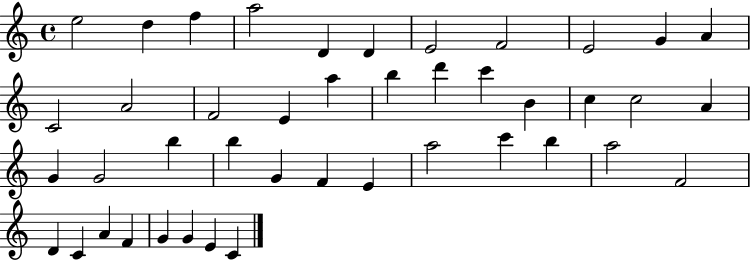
{
  \clef treble
  \time 4/4
  \defaultTimeSignature
  \key c \major
  e''2 d''4 f''4 | a''2 d'4 d'4 | e'2 f'2 | e'2 g'4 a'4 | \break c'2 a'2 | f'2 e'4 a''4 | b''4 d'''4 c'''4 b'4 | c''4 c''2 a'4 | \break g'4 g'2 b''4 | b''4 g'4 f'4 e'4 | a''2 c'''4 b''4 | a''2 f'2 | \break d'4 c'4 a'4 f'4 | g'4 g'4 e'4 c'4 | \bar "|."
}